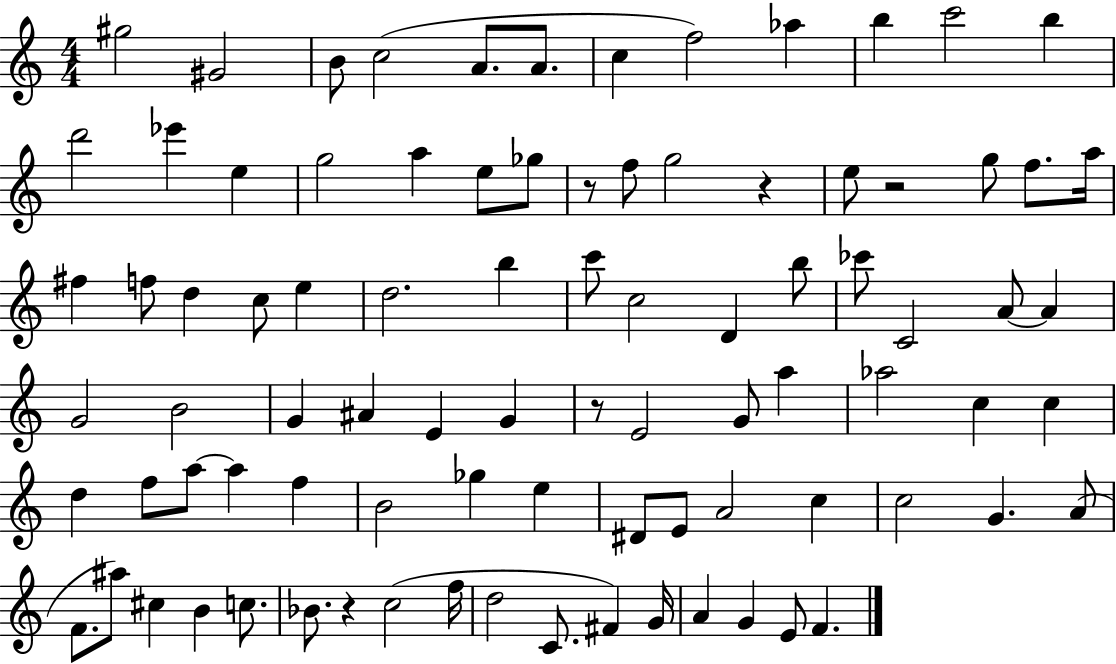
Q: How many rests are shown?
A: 5